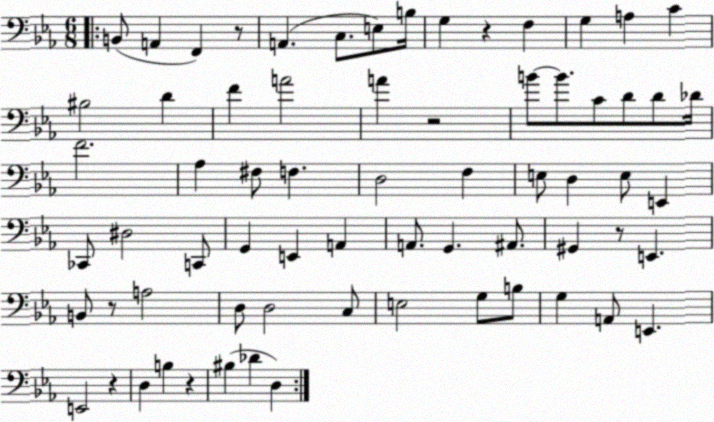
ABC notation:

X:1
T:
M:6/8
L:1/8
K:Eb clef=bass
|: (=B,, =A,,2 F,,2) z | (=A,,3 C,3/2 =E,) =B,/2 | G,2 z2 F,2 | G,2 =A,2 C2 |
^B,4 D2 | F2 =A4 | =A2 z4 | =B- =B3/2 C D D _D/2 |
F6 | A,2 ^F, =F,3 | D,4 F,2 | =E, D,2 =E, =E,,2 |
_C,, ^D,4 =C,, | G,,2 =E,,2 =A,,2 | =A,,3/2 G,,3 ^A,,3/2 | ^G,,2 z =E,,3 |
=B,, z =A,4 | D, D,4 C, | =E,4 G, =B, | G,2 =A,, =E,,3 |
=E,,4 z2 | D,2 =B,2 z2 | (^B,2 _D2 =D,2) :|